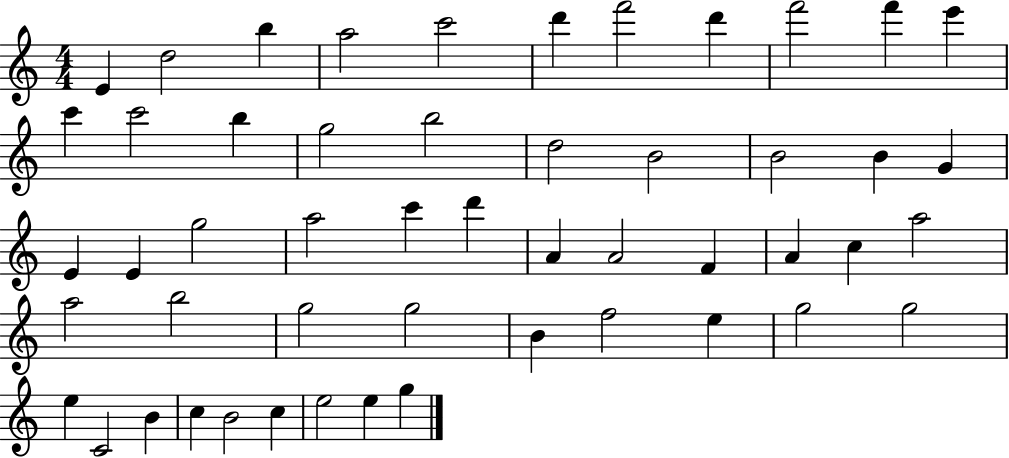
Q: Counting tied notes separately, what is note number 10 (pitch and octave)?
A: F6